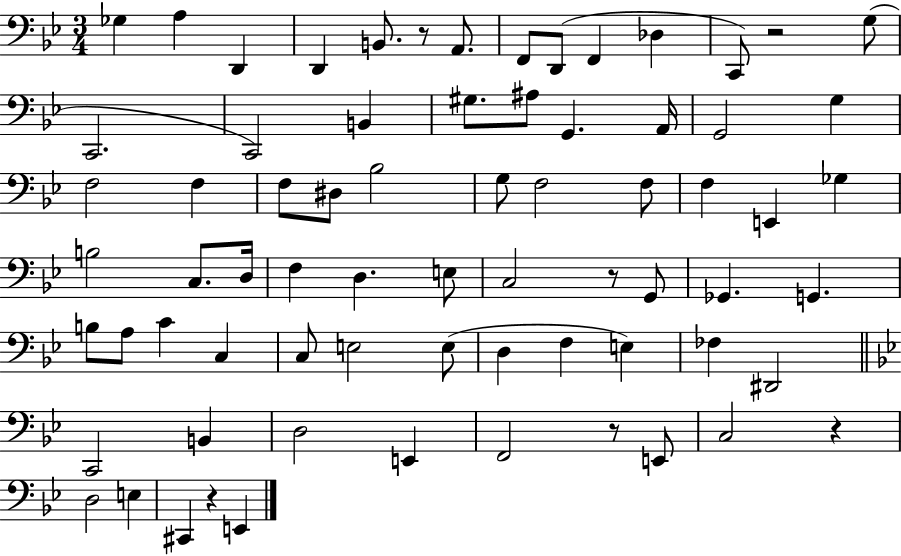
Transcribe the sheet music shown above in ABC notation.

X:1
T:
M:3/4
L:1/8
K:Bb clef=bass
_G,2 A,2 D,,2 | D,,2 =B,,3/2 z A,,3/2 | F,, (D,, F,,2 _D,2 | C,,) z4 (G, |
C,,6 | C,,4) =B,,2 | ^G,3/2 ^A, =G,,3 =A,,/2 | G,,4 G,2 |
F,4 F,2 | F, ^D, B,4 | G, F,4 F, | F,2 =E,,2 _G,2 |
=B,4 C,3/2 D,/2 | F,2 D,3 =E, | C,4 z G,, | _G,,3 =G,,3 |
=B, A, C2 C,2 | C, =E,4 (=E, | D,2 F,2 =E,2) | _F,2 ^D,,4 ||
K:Bb clef=bass
C,,4 =B,,2 | D,4 =E,,2 | F,,4 z =E,, | C,4 z2 |
D,4 =E,2 | ^C,,2 z2 =E,,2 |]